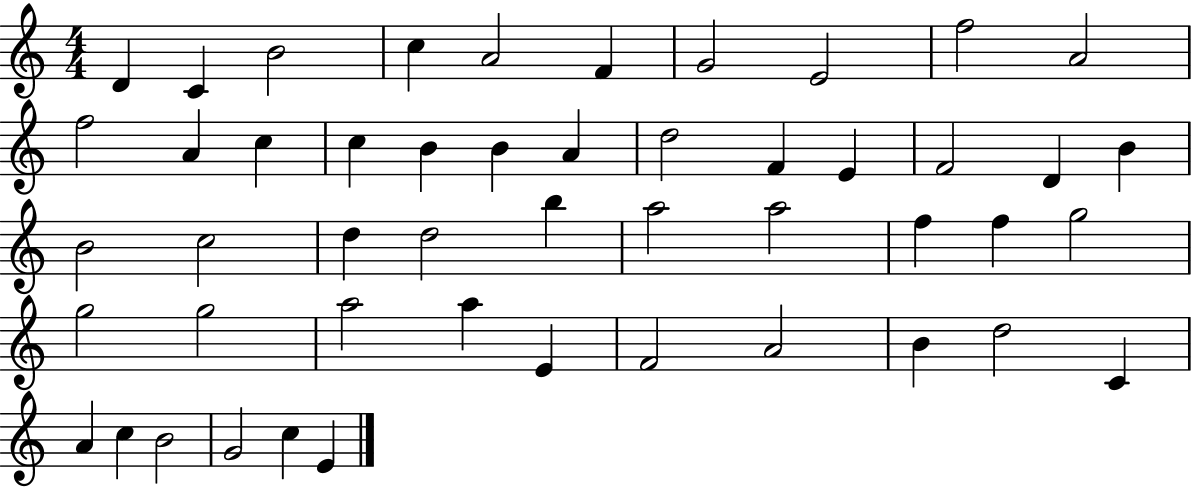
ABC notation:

X:1
T:
M:4/4
L:1/8
K:C
D2 C2 B4 | c2 A4 F2 | G4 E4 | f4 A4 |
f4 A2 c2 | c2 B2 B2 A2 | d4 F2 E2 | F4 D2 B2 |
B4 c4 | d2 d4 b2 | a4 a4 | f2 f2 g4 |
g4 g4 | a4 a2 E2 | F4 A4 | B2 d4 C2 |
A2 c2 B4 | G4 c2 E2 |]